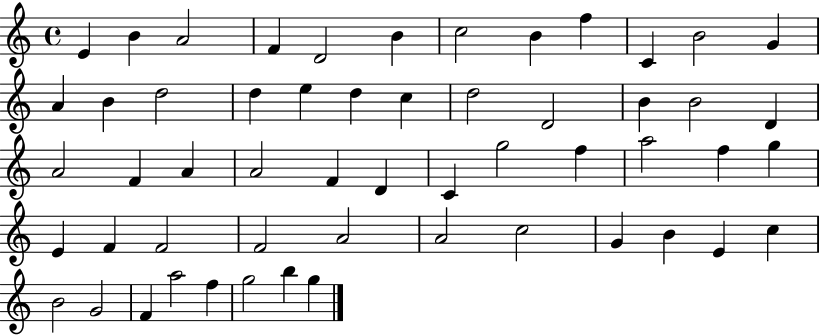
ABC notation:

X:1
T:
M:C
L:1/8
K:C
E2 B2 A4 | F2 D4 B2 | c4 B2 f2 | C2 B4 G2 |
A2 B2 d4 | d2 e2 d2 c2 | d4 D4 | B2 B4 D2 |
A4 F2 A2 | A4 F2 D2 | C2 g4 f2 | a4 f2 g2 |
E2 F2 F4 | F4 A4 | A4 c4 | G2 B2 E2 c2 |
B4 G4 | F2 a4 f2 | g4 b2 g2 |]